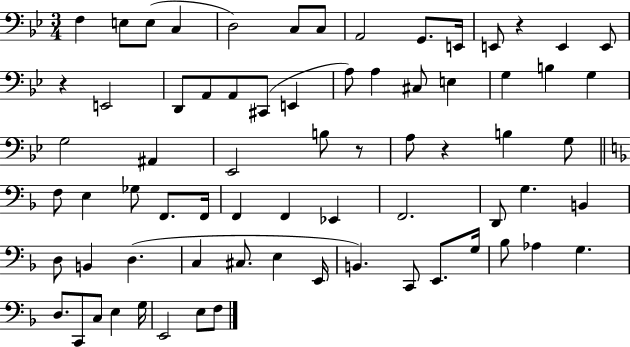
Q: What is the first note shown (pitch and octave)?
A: F3